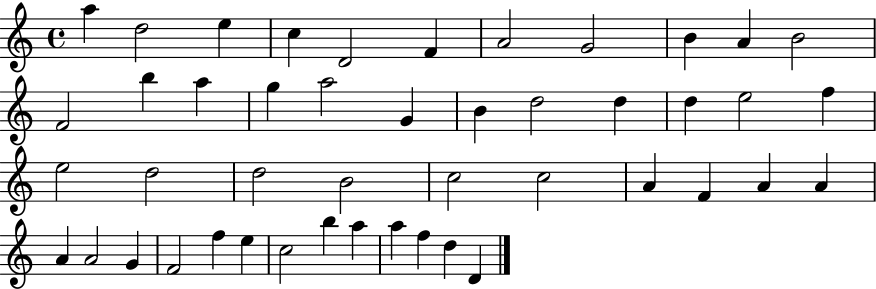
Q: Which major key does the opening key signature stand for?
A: C major